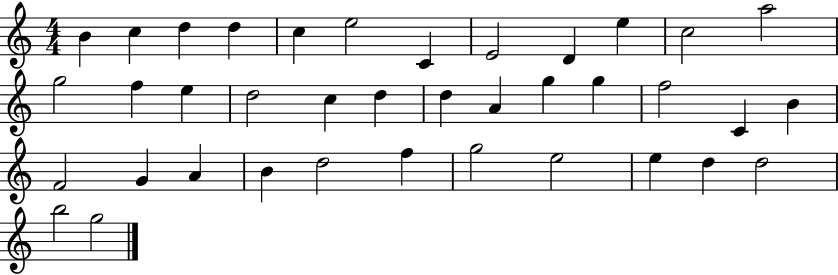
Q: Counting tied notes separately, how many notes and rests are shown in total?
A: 38